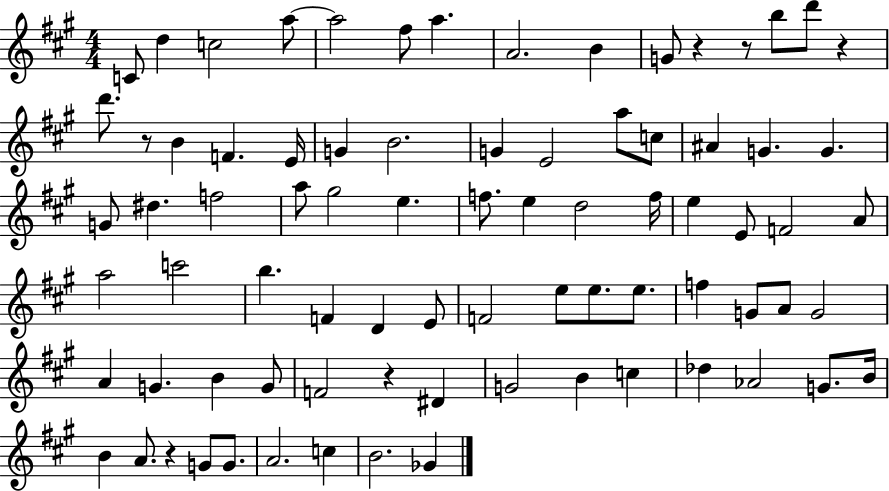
X:1
T:
M:4/4
L:1/8
K:A
=C d2 =c4 a- | a4 f a3 | A6 B2 | =G z2 z b d' z2 |
d'3/2 z B2 =F3 E/2 | =G2 B6 | =G2 E4 a =c | ^A2 =G3 =G3 |
=G ^d3 =f4 | a g4 e3 | =f3/2 e2 d4 =f/2 | e2 E =F4 A |
a4 =c'4 | b3 =F2 D2 E | =F4 e e3/2 e3/2 | =f2 =G A =G4 |
A2 =G3 B2 =G | =F4 z2 ^D2 | =G4 B2 =c2 | _d2 _A4 =G3/2 B/2 |
B2 A3/2 z2 =G =G3/2 | A6 =c2 | B6 _G2 |]